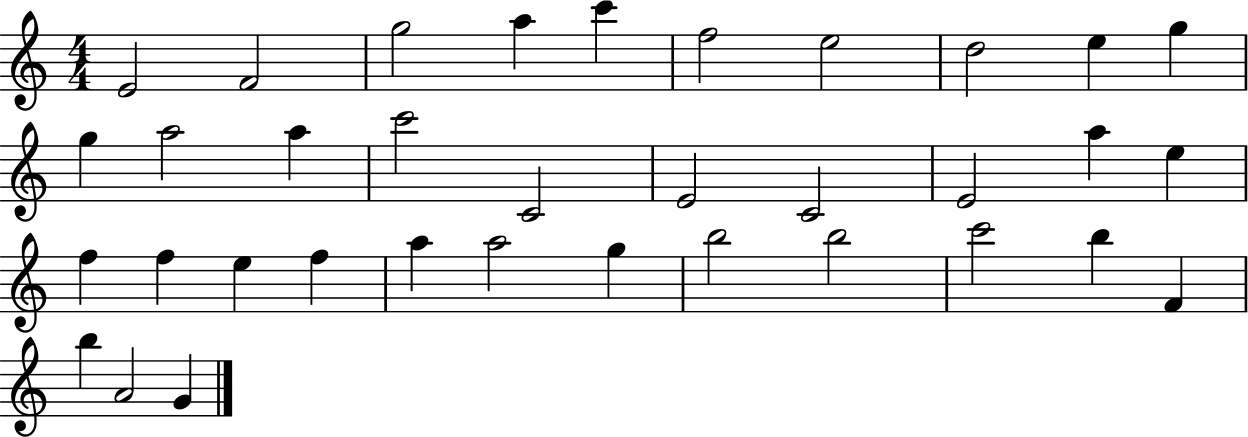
E4/h F4/h G5/h A5/q C6/q F5/h E5/h D5/h E5/q G5/q G5/q A5/h A5/q C6/h C4/h E4/h C4/h E4/h A5/q E5/q F5/q F5/q E5/q F5/q A5/q A5/h G5/q B5/h B5/h C6/h B5/q F4/q B5/q A4/h G4/q